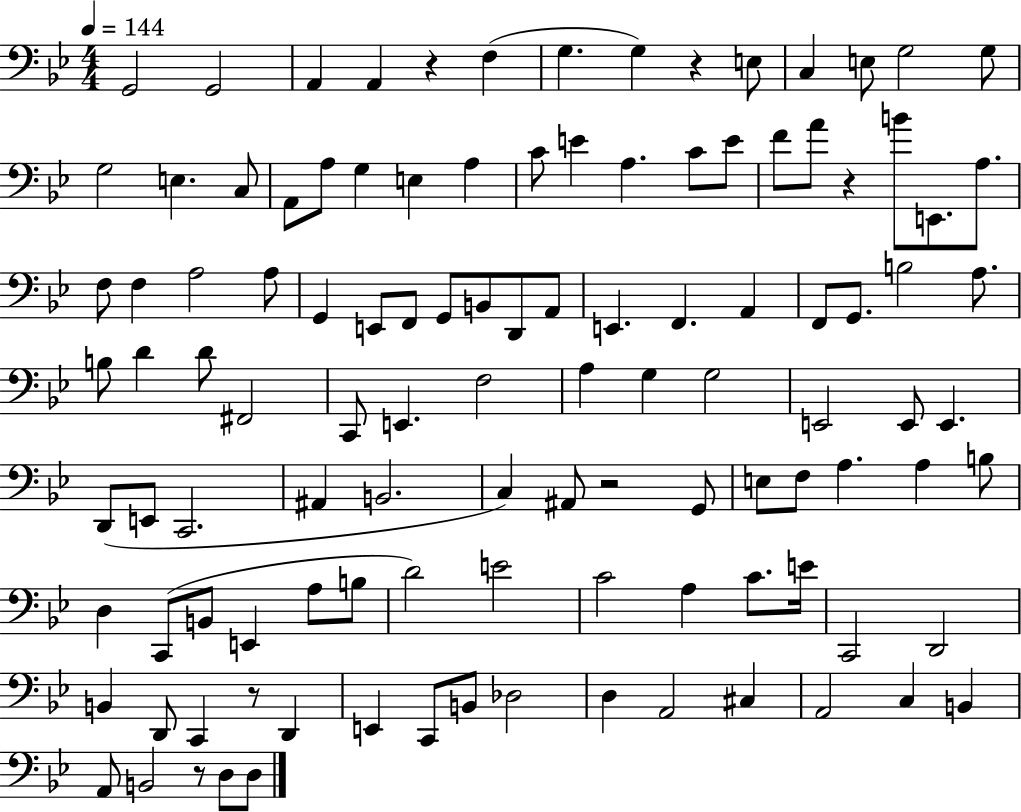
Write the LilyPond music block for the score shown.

{
  \clef bass
  \numericTimeSignature
  \time 4/4
  \key bes \major
  \tempo 4 = 144
  g,2 g,2 | a,4 a,4 r4 f4( | g4. g4) r4 e8 | c4 e8 g2 g8 | \break g2 e4. c8 | a,8 a8 g4 e4 a4 | c'8 e'4 a4. c'8 e'8 | f'8 a'8 r4 b'8 e,8. a8. | \break f8 f4 a2 a8 | g,4 e,8 f,8 g,8 b,8 d,8 a,8 | e,4. f,4. a,4 | f,8 g,8. b2 a8. | \break b8 d'4 d'8 fis,2 | c,8 e,4. f2 | a4 g4 g2 | e,2 e,8 e,4. | \break d,8( e,8 c,2. | ais,4 b,2. | c4) ais,8 r2 g,8 | e8 f8 a4. a4 b8 | \break d4 c,8( b,8 e,4 a8 b8 | d'2) e'2 | c'2 a4 c'8. e'16 | c,2 d,2 | \break b,4 d,8 c,4 r8 d,4 | e,4 c,8 b,8 des2 | d4 a,2 cis4 | a,2 c4 b,4 | \break a,8 b,2 r8 d8 d8 | \bar "|."
}